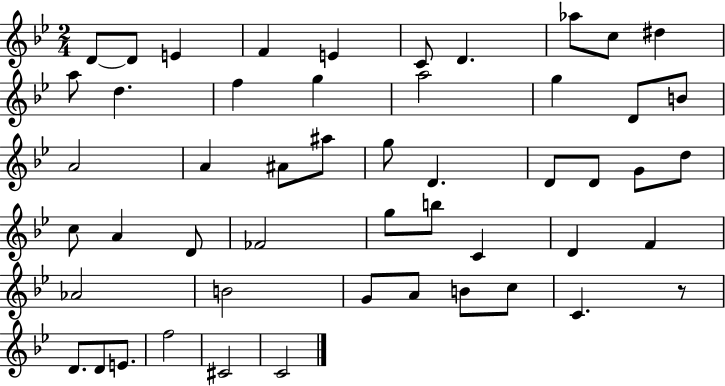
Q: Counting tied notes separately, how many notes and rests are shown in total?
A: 51